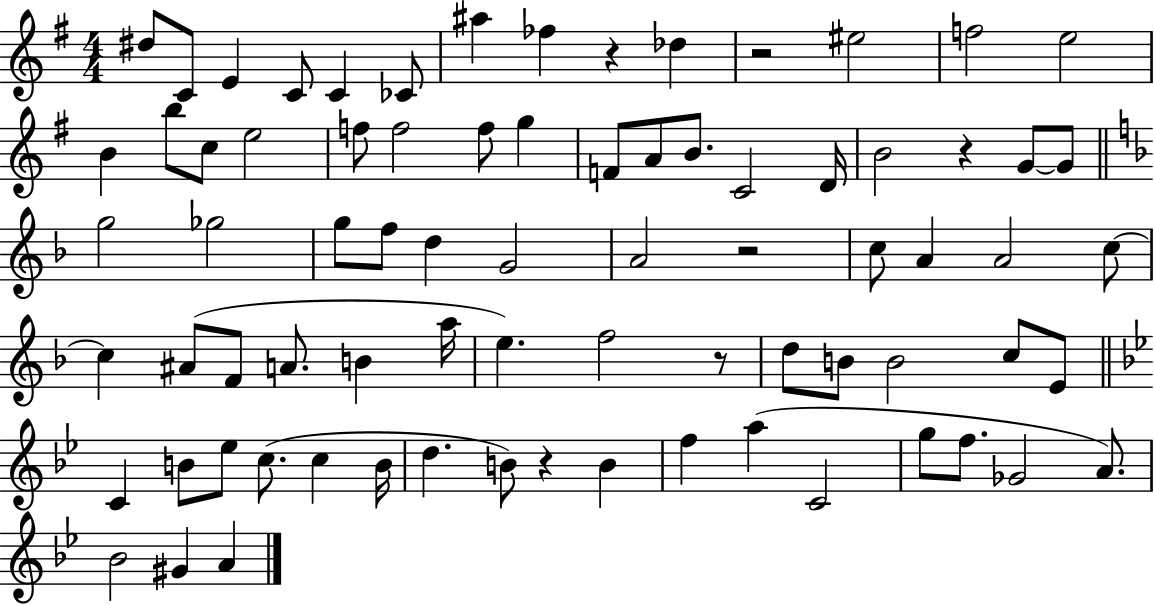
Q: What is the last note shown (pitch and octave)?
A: A4